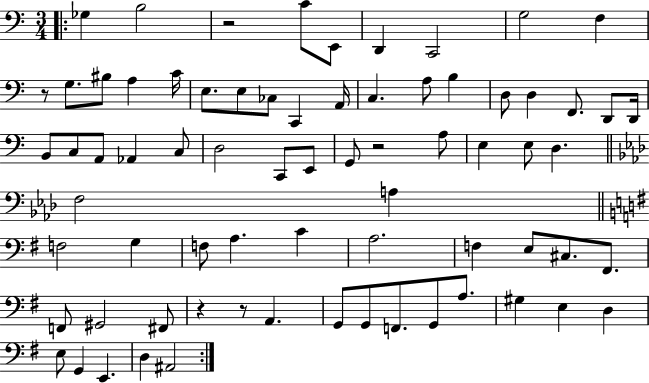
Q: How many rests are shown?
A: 5